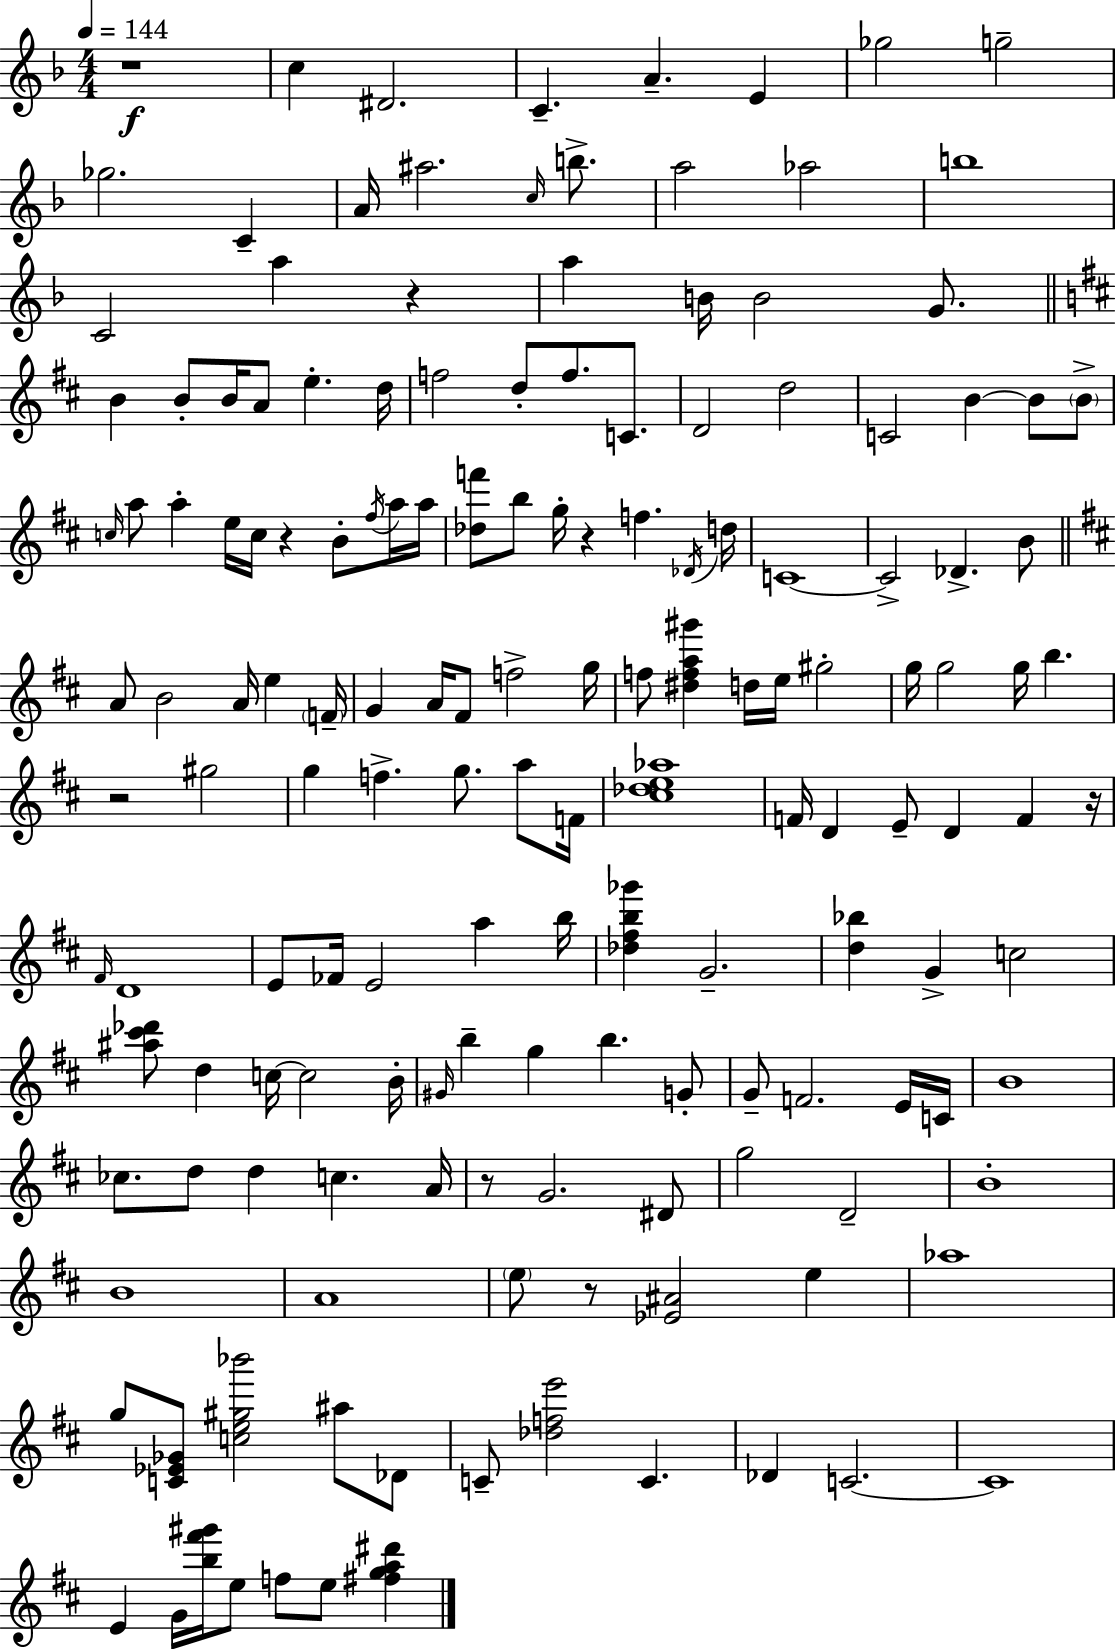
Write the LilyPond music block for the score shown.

{
  \clef treble
  \numericTimeSignature
  \time 4/4
  \key f \major
  \tempo 4 = 144
  r1\f | c''4 dis'2. | c'4.-- a'4.-- e'4 | ges''2 g''2-- | \break ges''2. c'4-- | a'16 ais''2. \grace { c''16 } b''8.-> | a''2 aes''2 | b''1 | \break c'2 a''4 r4 | a''4 b'16 b'2 g'8. | \bar "||" \break \key b \minor b'4 b'8-. b'16 a'8 e''4.-. d''16 | f''2 d''8-. f''8. c'8. | d'2 d''2 | c'2 b'4~ b'8 \parenthesize b'8-> | \break \grace { c''16 } a''8 a''4-. e''16 c''16 r4 b'8-. \acciaccatura { fis''16 } a''16 a''16 | <des'' f'''>8 b''8 g''16-. r4 f''4. \acciaccatura { des'16 } d''16 | c'1~ | c'2-> des'4.-> b'8 | \break \bar "||" \break \key b \minor a'8 b'2 a'16 e''4 \parenthesize f'16-- | g'4 a'16 fis'8 f''2-> g''16 | f''8 <dis'' f'' a'' gis'''>4 d''16 e''16 gis''2-. | g''16 g''2 g''16 b''4. | \break r2 gis''2 | g''4 f''4.-> g''8. a''8 f'16 | <cis'' des'' e'' aes''>1 | f'16 d'4 e'8-- d'4 f'4 r16 | \break \grace { fis'16 } d'1 | e'8 fes'16 e'2 a''4 b''16 | <des'' fis'' b'' ges'''>4 g'2.-- | <d'' bes''>4 g'4-> c''2 | \break <ais'' cis''' des'''>8 d''4 c''16~ c''2 b'16-. | \grace { gis'16 } b''4-- g''4 b''4. g'8-. | g'8-- f'2. e'16 c'16 | b'1 | \break ces''8. d''8 d''4 c''4. a'16 | r8 g'2. dis'8 | g''2 d'2-- | b'1-. | \break b'1 | a'1 | \parenthesize e''8 r8 <ees' ais'>2 e''4 | aes''1 | \break g''8 <c' ees' ges'>8 <c'' e'' gis'' bes'''>2 ais''8 des'8 | c'8-- <des'' f'' e'''>2 c'4. | des'4 c'2.~ | c'1 | \break e'4 g'16 <b'' fis''' gis'''>16 e''8 f''8 e''8 <fis'' g'' a'' dis'''>4 | \bar "|."
}